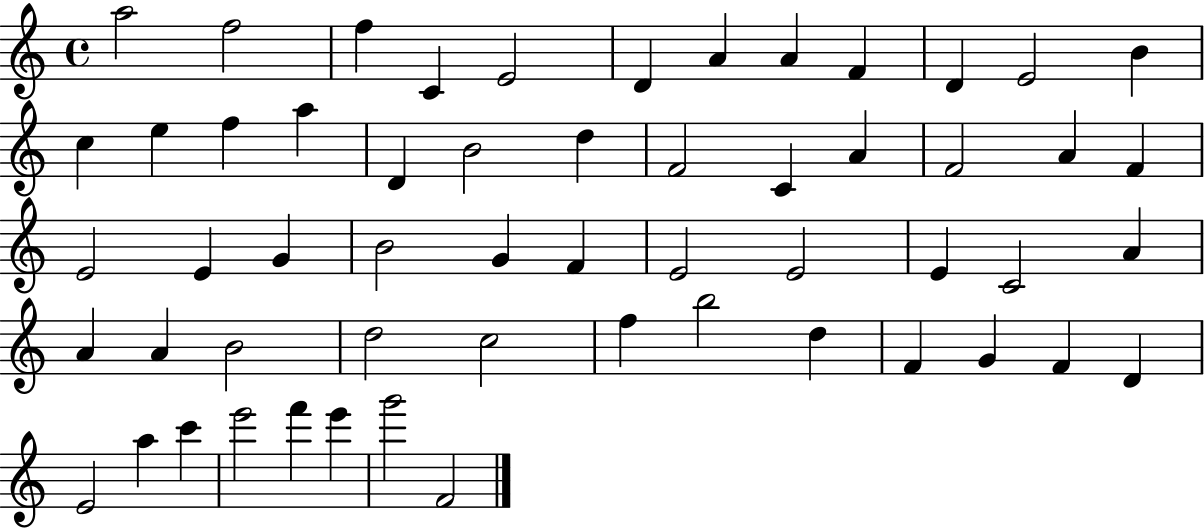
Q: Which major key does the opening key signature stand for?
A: C major